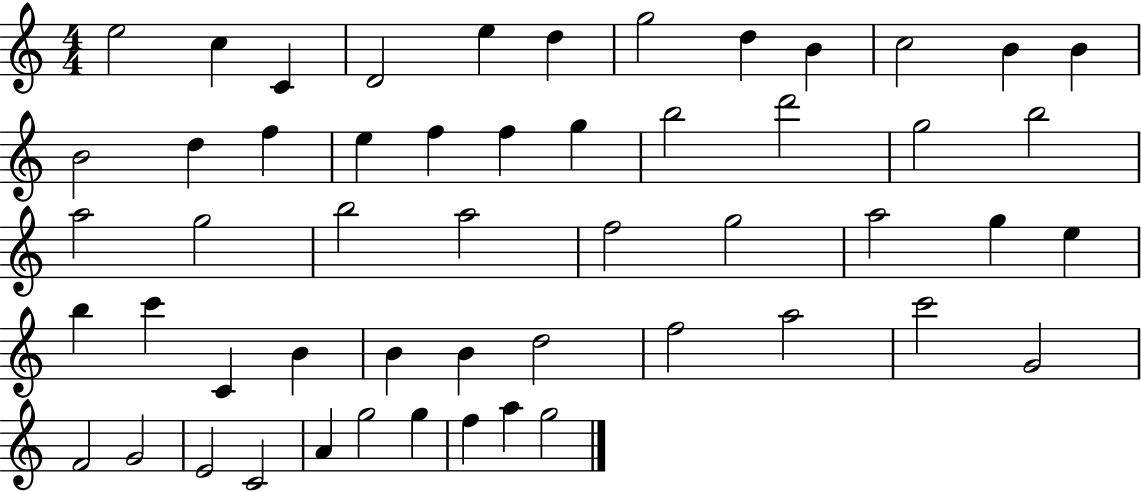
{
  \clef treble
  \numericTimeSignature
  \time 4/4
  \key c \major
  e''2 c''4 c'4 | d'2 e''4 d''4 | g''2 d''4 b'4 | c''2 b'4 b'4 | \break b'2 d''4 f''4 | e''4 f''4 f''4 g''4 | b''2 d'''2 | g''2 b''2 | \break a''2 g''2 | b''2 a''2 | f''2 g''2 | a''2 g''4 e''4 | \break b''4 c'''4 c'4 b'4 | b'4 b'4 d''2 | f''2 a''2 | c'''2 g'2 | \break f'2 g'2 | e'2 c'2 | a'4 g''2 g''4 | f''4 a''4 g''2 | \break \bar "|."
}